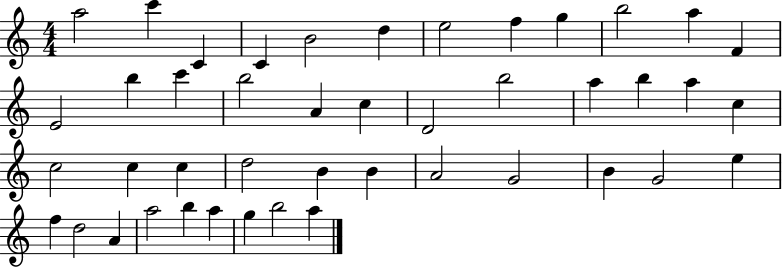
{
  \clef treble
  \numericTimeSignature
  \time 4/4
  \key c \major
  a''2 c'''4 c'4 | c'4 b'2 d''4 | e''2 f''4 g''4 | b''2 a''4 f'4 | \break e'2 b''4 c'''4 | b''2 a'4 c''4 | d'2 b''2 | a''4 b''4 a''4 c''4 | \break c''2 c''4 c''4 | d''2 b'4 b'4 | a'2 g'2 | b'4 g'2 e''4 | \break f''4 d''2 a'4 | a''2 b''4 a''4 | g''4 b''2 a''4 | \bar "|."
}